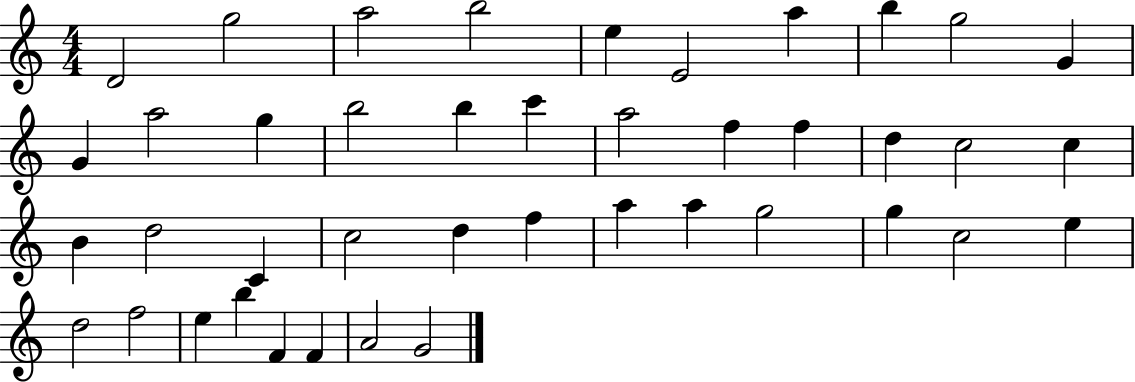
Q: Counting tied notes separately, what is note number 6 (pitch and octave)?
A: E4